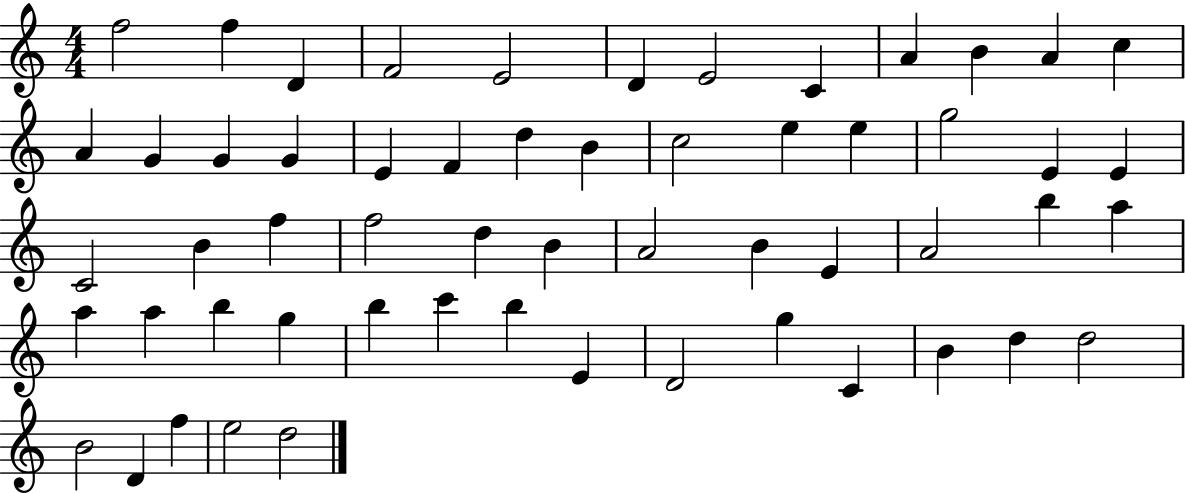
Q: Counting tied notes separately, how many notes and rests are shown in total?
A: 57